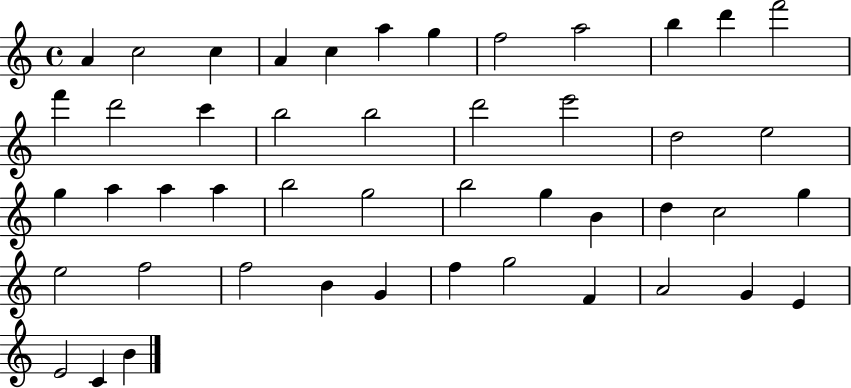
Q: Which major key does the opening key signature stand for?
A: C major